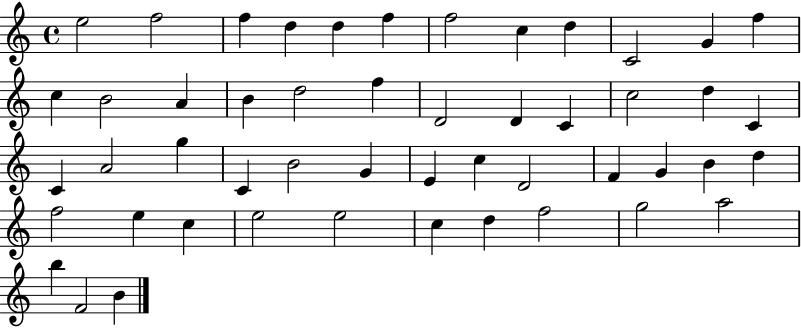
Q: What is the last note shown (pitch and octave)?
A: B4